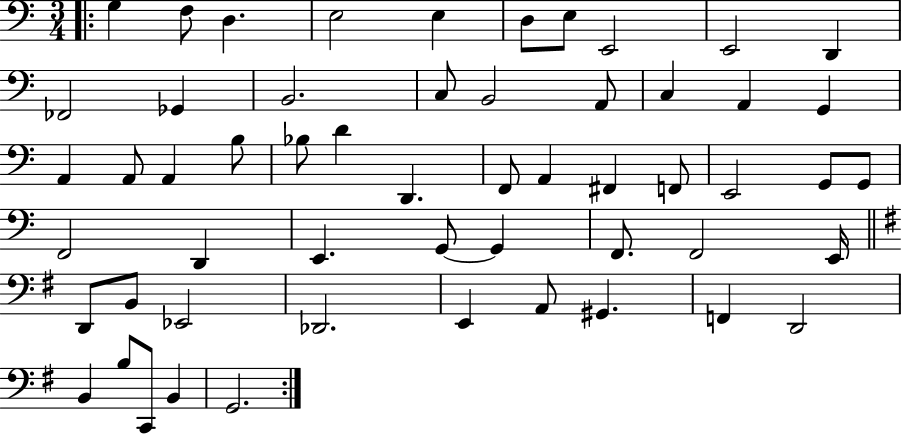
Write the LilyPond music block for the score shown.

{
  \clef bass
  \numericTimeSignature
  \time 3/4
  \key c \major
  \repeat volta 2 { \bar ".|:" g4 f8 d4. | e2 e4 | d8 e8 e,2 | e,2 d,4 | \break fes,2 ges,4 | b,2. | c8 b,2 a,8 | c4 a,4 g,4 | \break a,4 a,8 a,4 b8 | bes8 d'4 d,4. | f,8 a,4 fis,4 f,8 | e,2 g,8 g,8 | \break f,2 d,4 | e,4. g,8~ g,4 | f,8. f,2 e,16 | \bar "||" \break \key e \minor d,8 b,8 ees,2 | des,2. | e,4 a,8 gis,4. | f,4 d,2 | \break b,4 b8 c,8 b,4 | g,2. | }
}